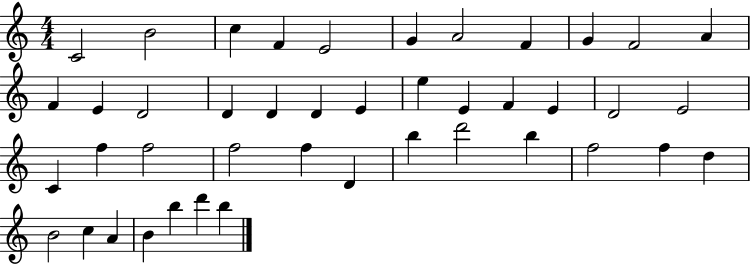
{
  \clef treble
  \numericTimeSignature
  \time 4/4
  \key c \major
  c'2 b'2 | c''4 f'4 e'2 | g'4 a'2 f'4 | g'4 f'2 a'4 | \break f'4 e'4 d'2 | d'4 d'4 d'4 e'4 | e''4 e'4 f'4 e'4 | d'2 e'2 | \break c'4 f''4 f''2 | f''2 f''4 d'4 | b''4 d'''2 b''4 | f''2 f''4 d''4 | \break b'2 c''4 a'4 | b'4 b''4 d'''4 b''4 | \bar "|."
}